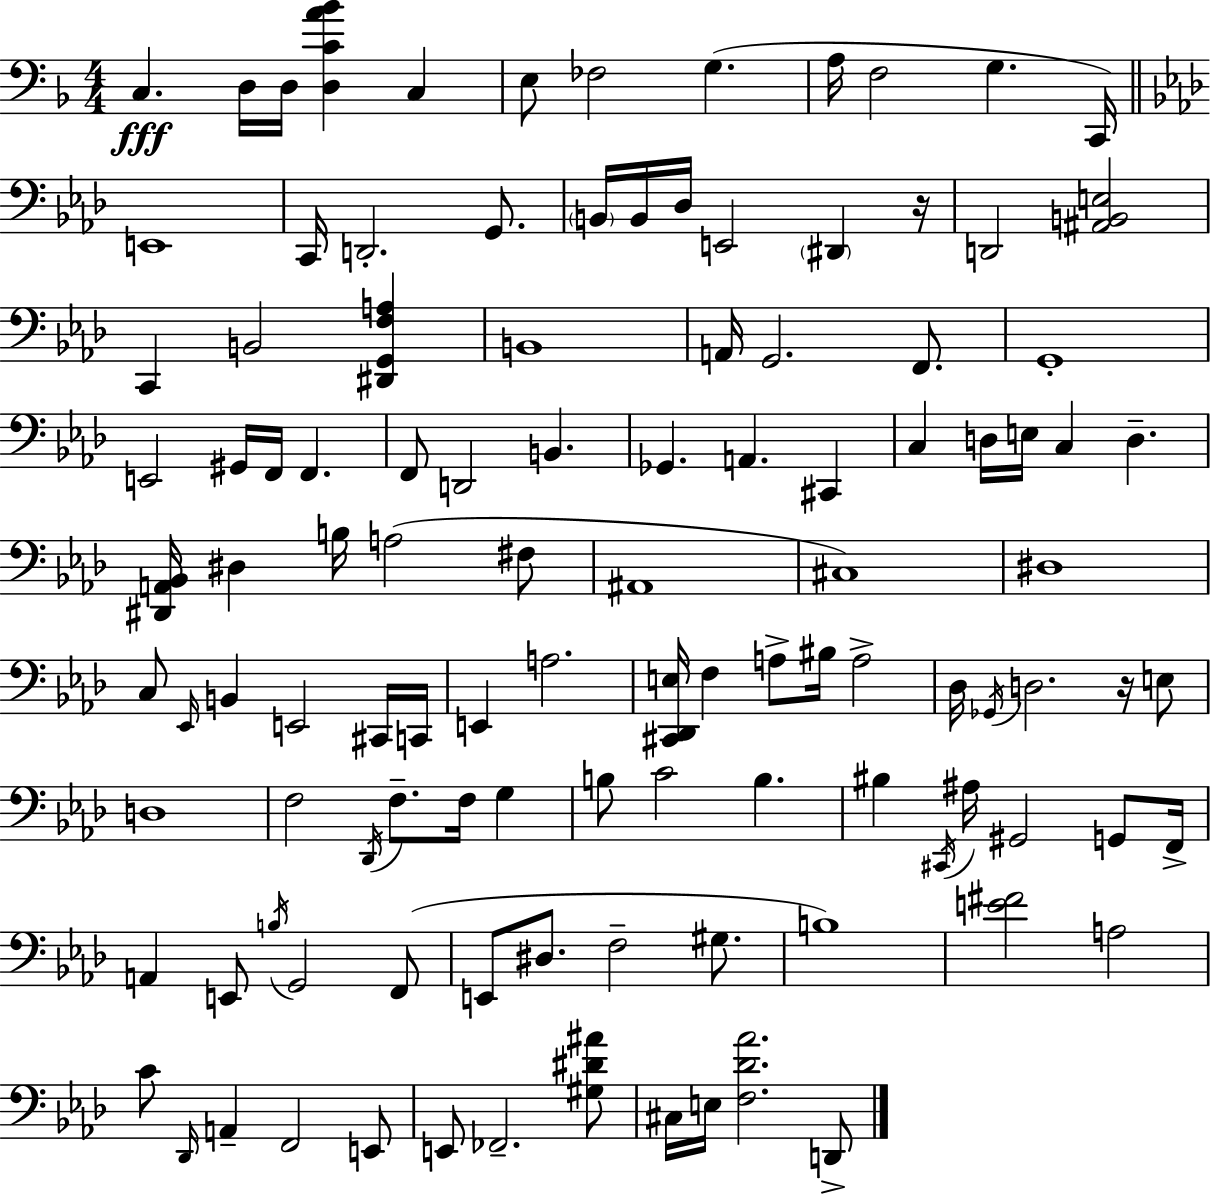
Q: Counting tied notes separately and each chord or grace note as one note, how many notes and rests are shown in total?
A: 112